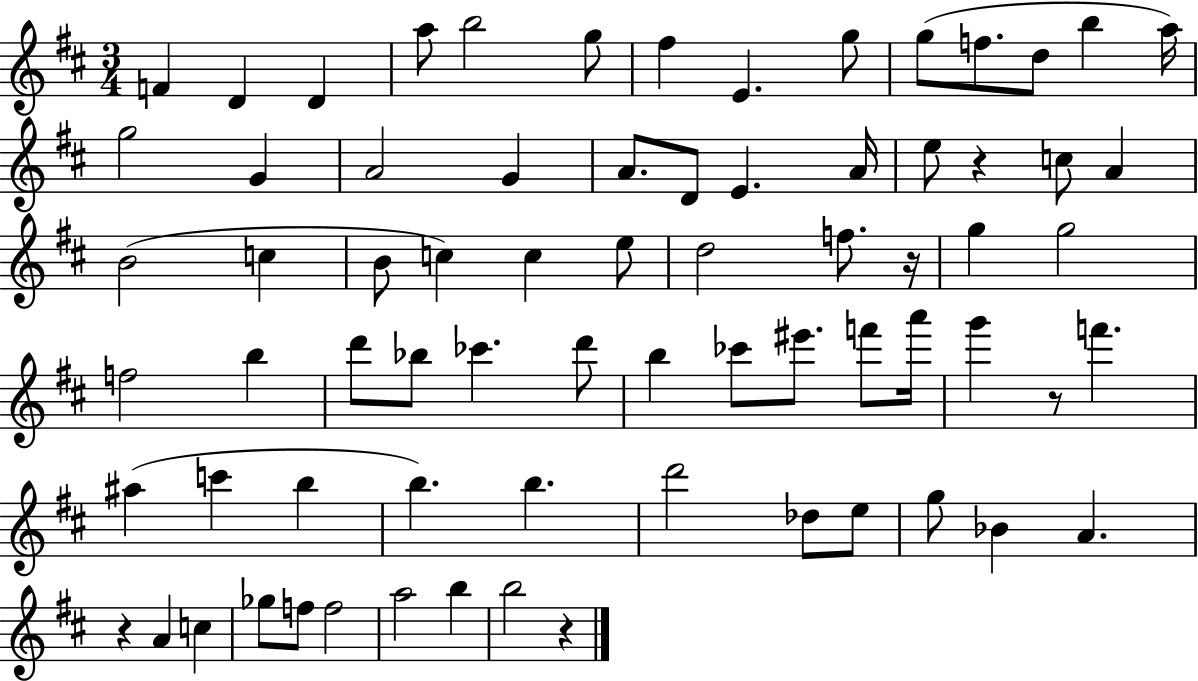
{
  \clef treble
  \numericTimeSignature
  \time 3/4
  \key d \major
  f'4 d'4 d'4 | a''8 b''2 g''8 | fis''4 e'4. g''8 | g''8( f''8. d''8 b''4 a''16) | \break g''2 g'4 | a'2 g'4 | a'8. d'8 e'4. a'16 | e''8 r4 c''8 a'4 | \break b'2( c''4 | b'8 c''4) c''4 e''8 | d''2 f''8. r16 | g''4 g''2 | \break f''2 b''4 | d'''8 bes''8 ces'''4. d'''8 | b''4 ces'''8 eis'''8. f'''8 a'''16 | g'''4 r8 f'''4. | \break ais''4( c'''4 b''4 | b''4.) b''4. | d'''2 des''8 e''8 | g''8 bes'4 a'4. | \break r4 a'4 c''4 | ges''8 f''8 f''2 | a''2 b''4 | b''2 r4 | \break \bar "|."
}